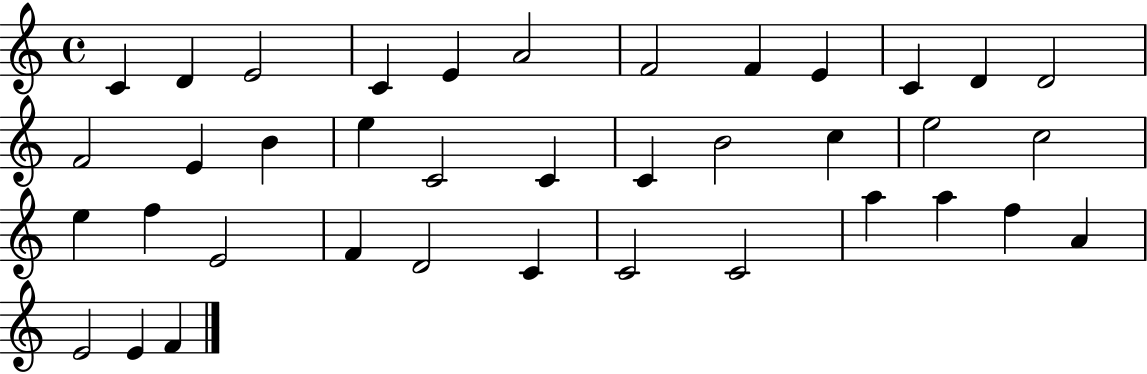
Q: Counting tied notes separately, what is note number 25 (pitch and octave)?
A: F5